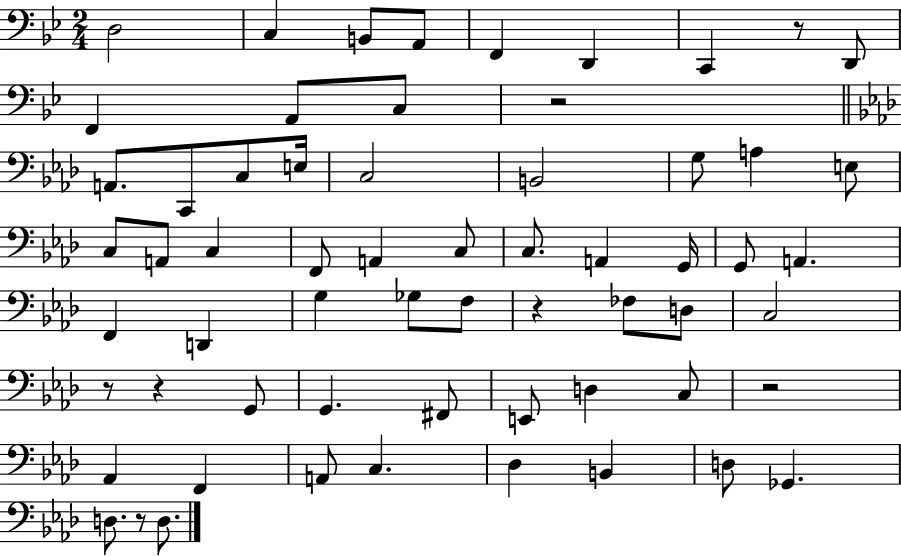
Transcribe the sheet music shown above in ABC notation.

X:1
T:
M:2/4
L:1/8
K:Bb clef=bass
D,4 | C,2 =B,, A,, | F,,2 D,,2 | C,,2 z D,, |
F,,2 A,, C, | z4 ||
K:Fm clef=bass
=A,,3/2 C,, C, =E,/2 | C,4 | =B,,4 | G, =A,2 =E, |
C, =A,, C,2 | F,, =A,,2 C, | C,3/2 =A,,2 G,,/2 | G,, =A,,3 |
F,,2 =D,,2 | G,2 _G, F, | z2 _F, =D, | C,4 |
z z2 G,, | G,,3 ^F,, | =E,, =D,2 C, | z4 |
A,,2 F,,2 | =A,, C,3 | D,2 =B,,2 | =D, _G,,3 |
=D,3/2 z =D,3/2 |]